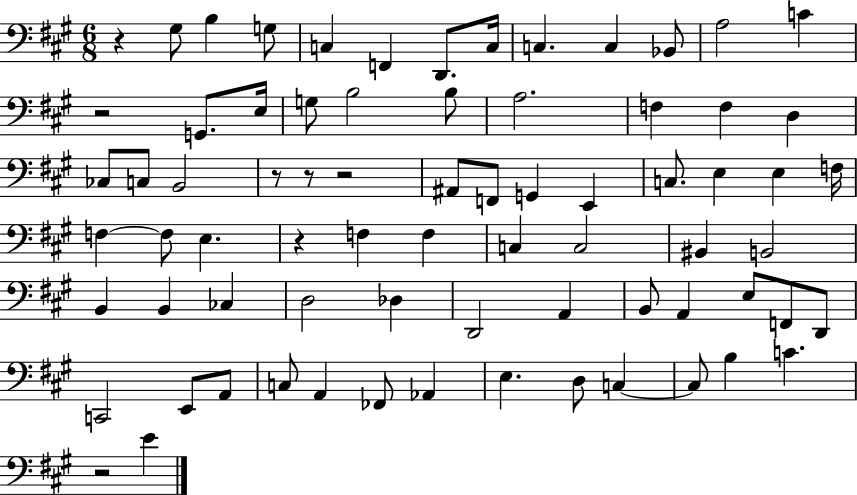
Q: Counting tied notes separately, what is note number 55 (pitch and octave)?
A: E2